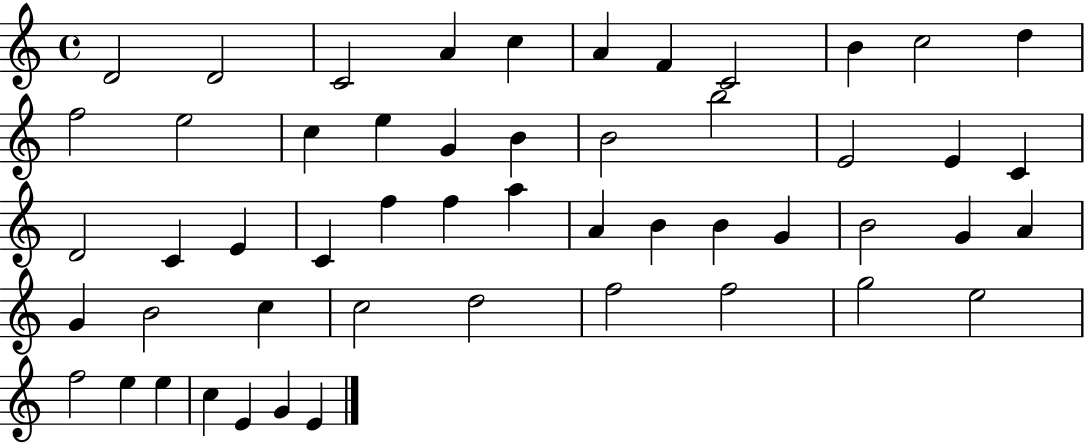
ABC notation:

X:1
T:
M:C
L:1/8
K:C
D4 D4 | C4 A2 c2 | A2 F2 C4 | B2 c4 d2 |
f4 e4 | c2 e2 G2 B2 | B4 b4 | E4 E2 C2 |
D4 C2 E2 | C2 f2 f2 a2 | A2 B2 B2 G2 | B4 G2 A2 |
G2 B4 c2 | c4 d4 | f4 f4 | g4 e4 |
f4 e2 e2 | c2 E2 G2 E2 |]